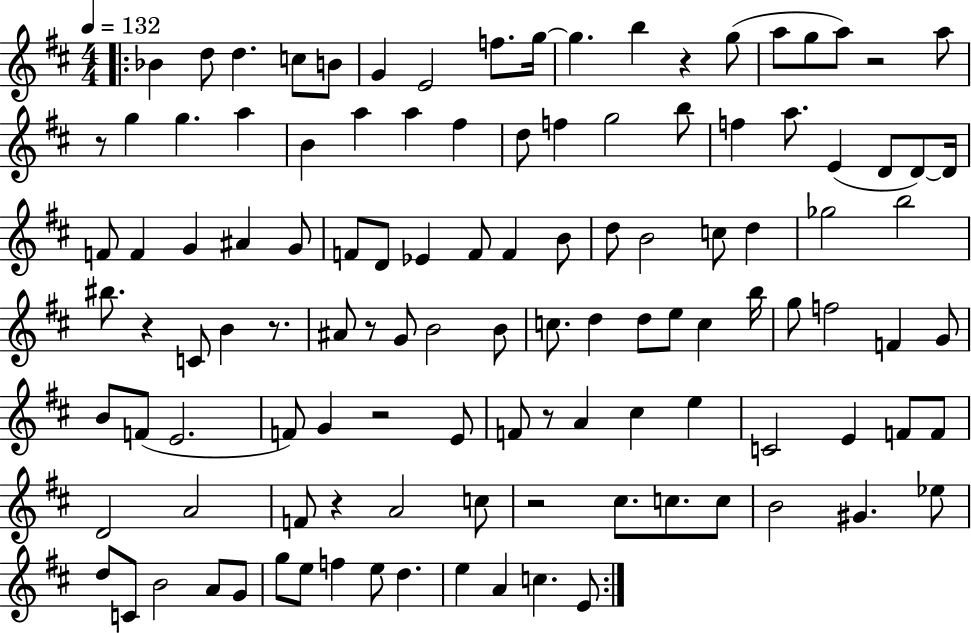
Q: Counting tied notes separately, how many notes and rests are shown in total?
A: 116